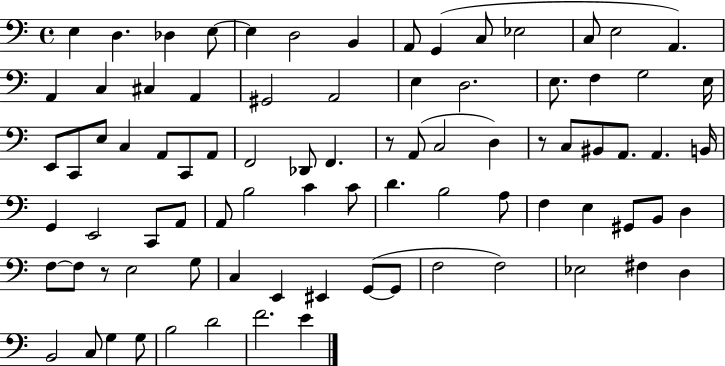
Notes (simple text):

E3/q D3/q. Db3/q E3/e E3/q D3/h B2/q A2/e G2/q C3/e Eb3/h C3/e E3/h A2/q. A2/q C3/q C#3/q A2/q G#2/h A2/h E3/q D3/h. E3/e. F3/q G3/h E3/s E2/e C2/e E3/e C3/q A2/e C2/e A2/e F2/h Db2/e F2/q. R/e A2/e C3/h D3/q R/e C3/e B#2/e A2/e. A2/q. B2/s G2/q E2/h C2/e A2/e A2/e B3/h C4/q C4/e D4/q. B3/h A3/e F3/q E3/q G#2/e B2/e D3/q F3/e F3/e R/e E3/h G3/e C3/q E2/q E#2/q G2/e G2/e F3/h F3/h Eb3/h F#3/q D3/q B2/h C3/e G3/q G3/e B3/h D4/h F4/h. E4/q